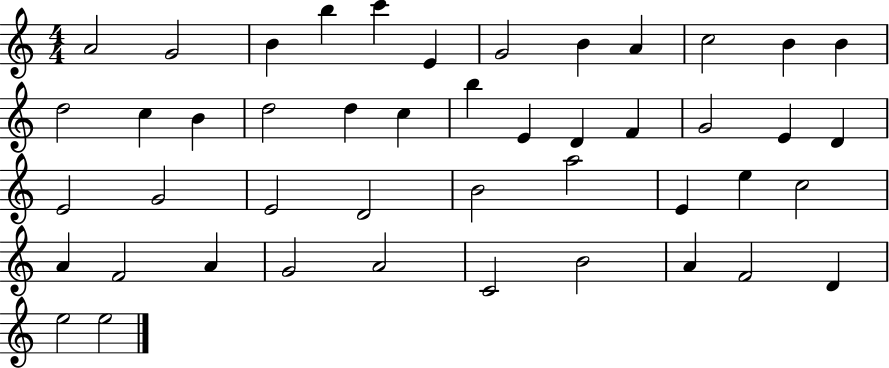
{
  \clef treble
  \numericTimeSignature
  \time 4/4
  \key c \major
  a'2 g'2 | b'4 b''4 c'''4 e'4 | g'2 b'4 a'4 | c''2 b'4 b'4 | \break d''2 c''4 b'4 | d''2 d''4 c''4 | b''4 e'4 d'4 f'4 | g'2 e'4 d'4 | \break e'2 g'2 | e'2 d'2 | b'2 a''2 | e'4 e''4 c''2 | \break a'4 f'2 a'4 | g'2 a'2 | c'2 b'2 | a'4 f'2 d'4 | \break e''2 e''2 | \bar "|."
}